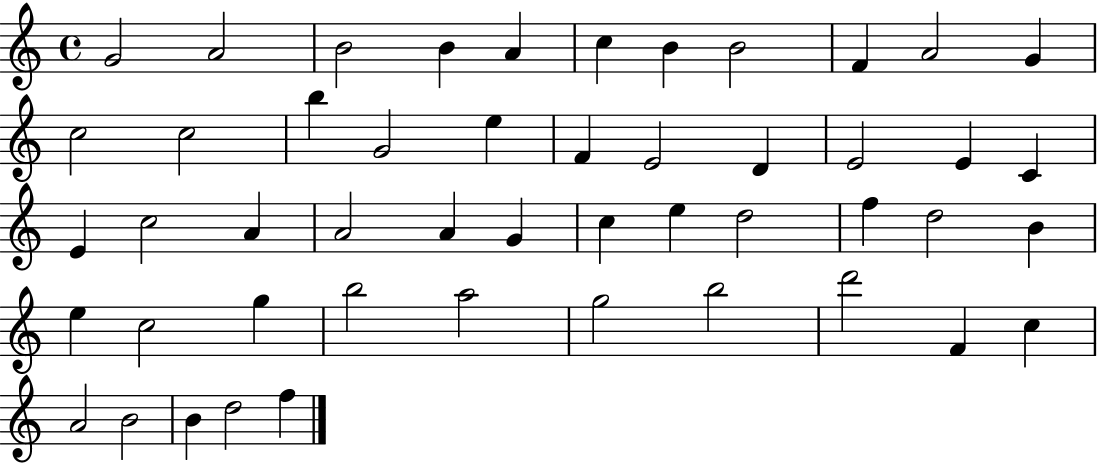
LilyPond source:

{
  \clef treble
  \time 4/4
  \defaultTimeSignature
  \key c \major
  g'2 a'2 | b'2 b'4 a'4 | c''4 b'4 b'2 | f'4 a'2 g'4 | \break c''2 c''2 | b''4 g'2 e''4 | f'4 e'2 d'4 | e'2 e'4 c'4 | \break e'4 c''2 a'4 | a'2 a'4 g'4 | c''4 e''4 d''2 | f''4 d''2 b'4 | \break e''4 c''2 g''4 | b''2 a''2 | g''2 b''2 | d'''2 f'4 c''4 | \break a'2 b'2 | b'4 d''2 f''4 | \bar "|."
}